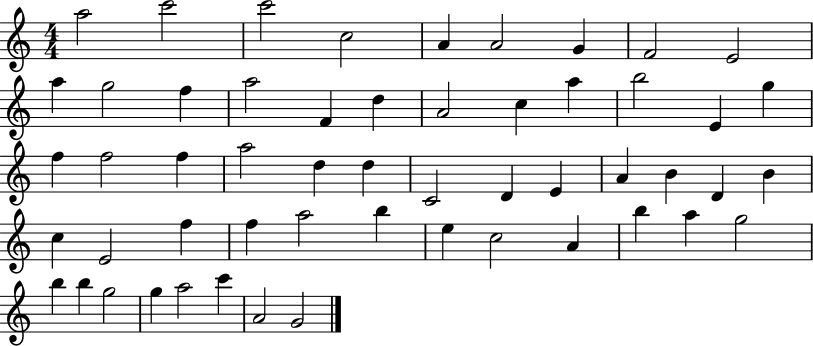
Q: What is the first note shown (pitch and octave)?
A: A5